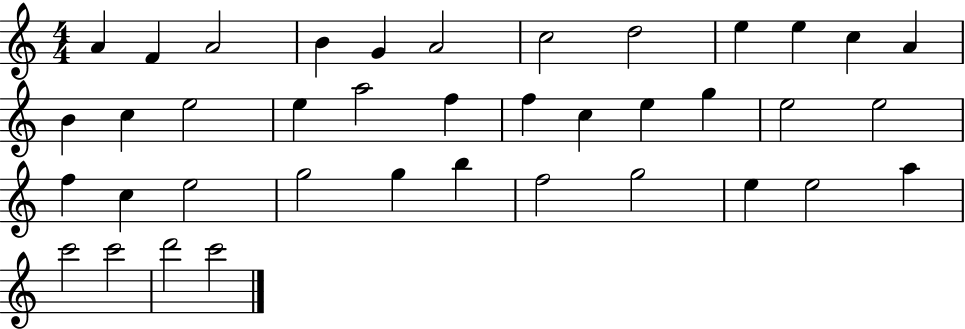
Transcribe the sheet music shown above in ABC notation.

X:1
T:
M:4/4
L:1/8
K:C
A2 F2 A4 | B2 G2 A4 | c4 d4 | e2 e2 c2 A2 |
B2 c2 e4 | e2 a4 f2 | f2 c2 e2 g2 | e4 e4 |
f2 c2 e4 | g4 g2 b2 | f4 g4 | e2 e4 a2 |
c'4 c'4 | d'4 c'4 |]